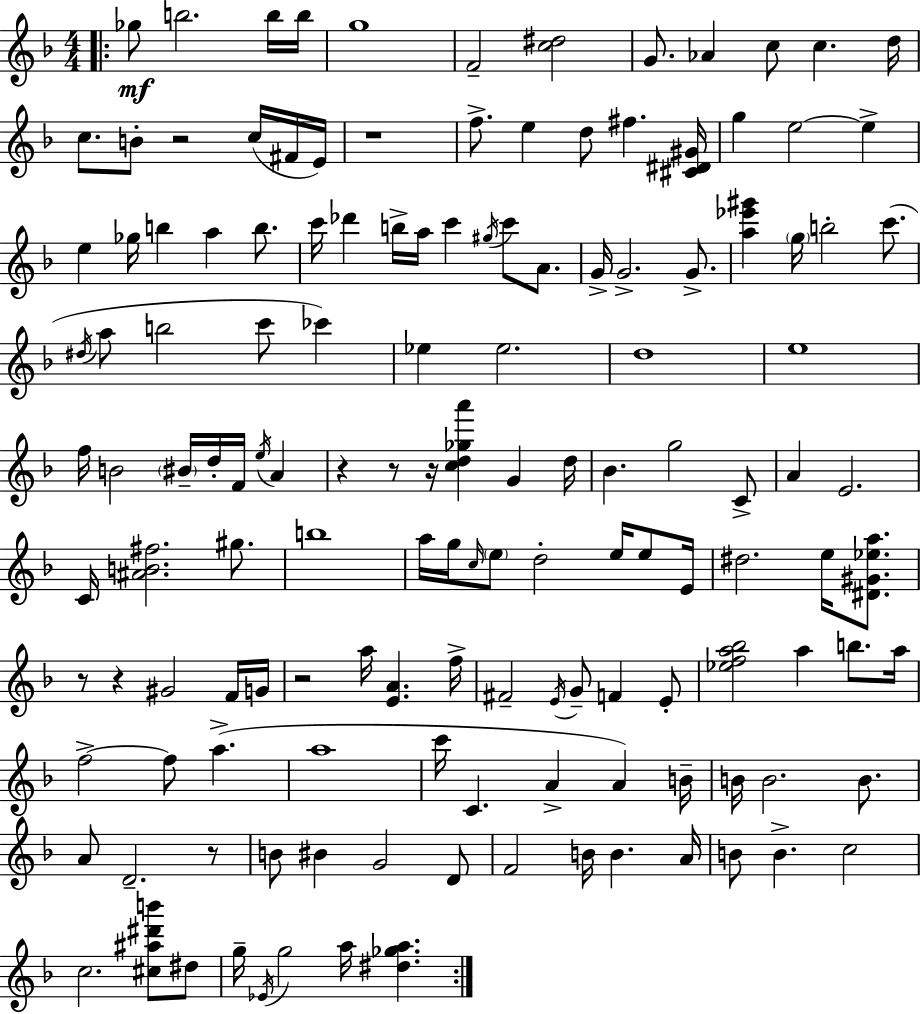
X:1
T:
M:4/4
L:1/8
K:F
|: !mf!_g =b6 =b/2 =b/2 | g8 | !tenuto!F4 [c^d]4 | G3/2 _A2 c c3 d/2 |
c3/2 .=B z4 (c/2 ^F/2 E/2) | z8 | !accent!f3/2 e2 d ^f3 [^C^D^G]/2 | g2 e4- !accent!e2 |
e2 _g/2 =b2 a2 =b3/2 | c'/2 _d'2 !accent!=b/2 a/2 c'2 {/^g/2} c' A3/2 | !accent!G/2 !accent!G6 !accent!G3/2 | [a_e'^g']2 =g/2 .=b4 (c'3/2 |
{/^d/2} a =b4 c' _c'2) | _e2 _e6 | d8 | e8 |
f/2 =B4 !tenuto!^B/2 .d/2 F/2 {/e/2} A2 | z2 z z/2 [cd_ga']2 =G2 d/2 | B3 g4 !accent!C | A2 E6 |
C/2 [^A=B^f]6 ^g3/2 | =b8 | a/2 g/2 {c/2} e .d4 e/2 e E/2 | ^d6 e/2 [^D^G_ea]3/2 |
z z2 ^G4 F/2 =G/2 | z4 a/2 [EA]3 !accent!f/2 | !tenuto!^F4 {/E/2} !tenuto!G =F2 .E | [_efab]4 a2 =b3/2 a/2 |
!accent!f4- f (!accent!a3 | a8 | c'/2 C3 !accent!A2 A2) !tenuto!=B/2 | =B/2 =B6 =B3/2 |
A !tenuto!D6 z | =B ^B2 G4 D | F4 =B/2 =B3 A/2 | =B !accent!=B3 c4 |
c6 [^c^a^d'=b'] ^d | !tenuto!g/2 {/_E/2} g4 a/2 [^d_ga]3 :|